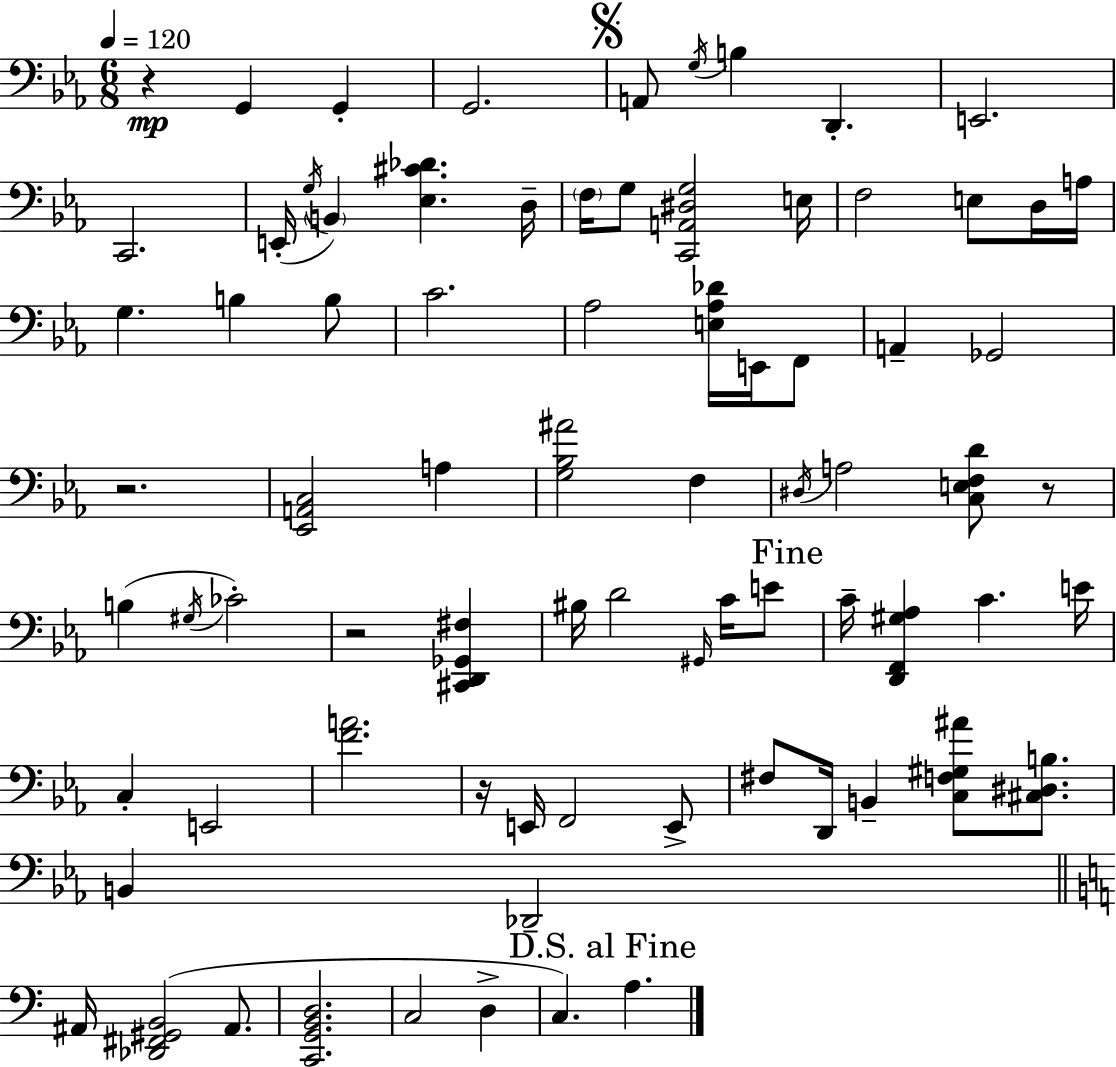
{
  \clef bass
  \numericTimeSignature
  \time 6/8
  \key ees \major
  \tempo 4 = 120
  r4\mp g,4 g,4-. | g,2. | \mark \markup { \musicglyph "scripts.segno" } a,8 \acciaccatura { g16 } b4 d,4.-. | e,2. | \break c,2. | e,16-.( \acciaccatura { g16 } \parenthesize b,4) <ees cis' des'>4. d16-- | \parenthesize f16 g8 <c, a, dis g>2 e16 | f2 e8 d16 a16 | \break g4. b4 b8 | c'2. | aes2 <e aes des'>16 e,16 f,8 | a,4-- ges,2 | \break r2. | <ees, a, c>2 a4 | <g bes ais'>2 f4 | \acciaccatura { dis16 } a2 <c e f d'>8 r8 | \break b4( \acciaccatura { gis16 } ces'2-.) | r2 <cis, d, ges, fis>4 | bis16 d'2 \grace { gis,16 } c'16 e'8 | \once \override Score.RehearsalMark.break-visibility = #begin-of-line-invisible \once \override Score.RehearsalMark.self-alignment-X = #RIGHT \mark "Fine" c'16-- <d, f, gis aes>4 c'4. e'16 | \break c4-. e,2 | <f' a'>2. | r16 e,16 f,2 e,8-> | fis8 d,16 b,4-- <c f gis ais'>8 <cis dis b>8. | \break b,4 des,2-- | \bar "||" \break \key c \major ais,16 <des, fis, gis, b,>2( ais,8. | <c, g, b, d>2. | c2 d4-> | c4.) a4. | \break \once \override Score.RehearsalMark.break-visibility = #begin-of-line-invisible \once \override Score.RehearsalMark.self-alignment-X = #RIGHT \mark "D.S. al Fine" \bar "|."
}